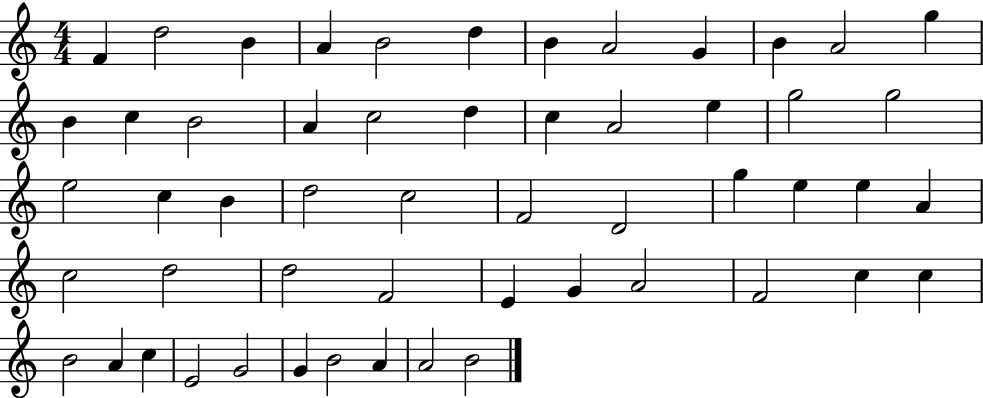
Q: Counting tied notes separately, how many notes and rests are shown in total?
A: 54